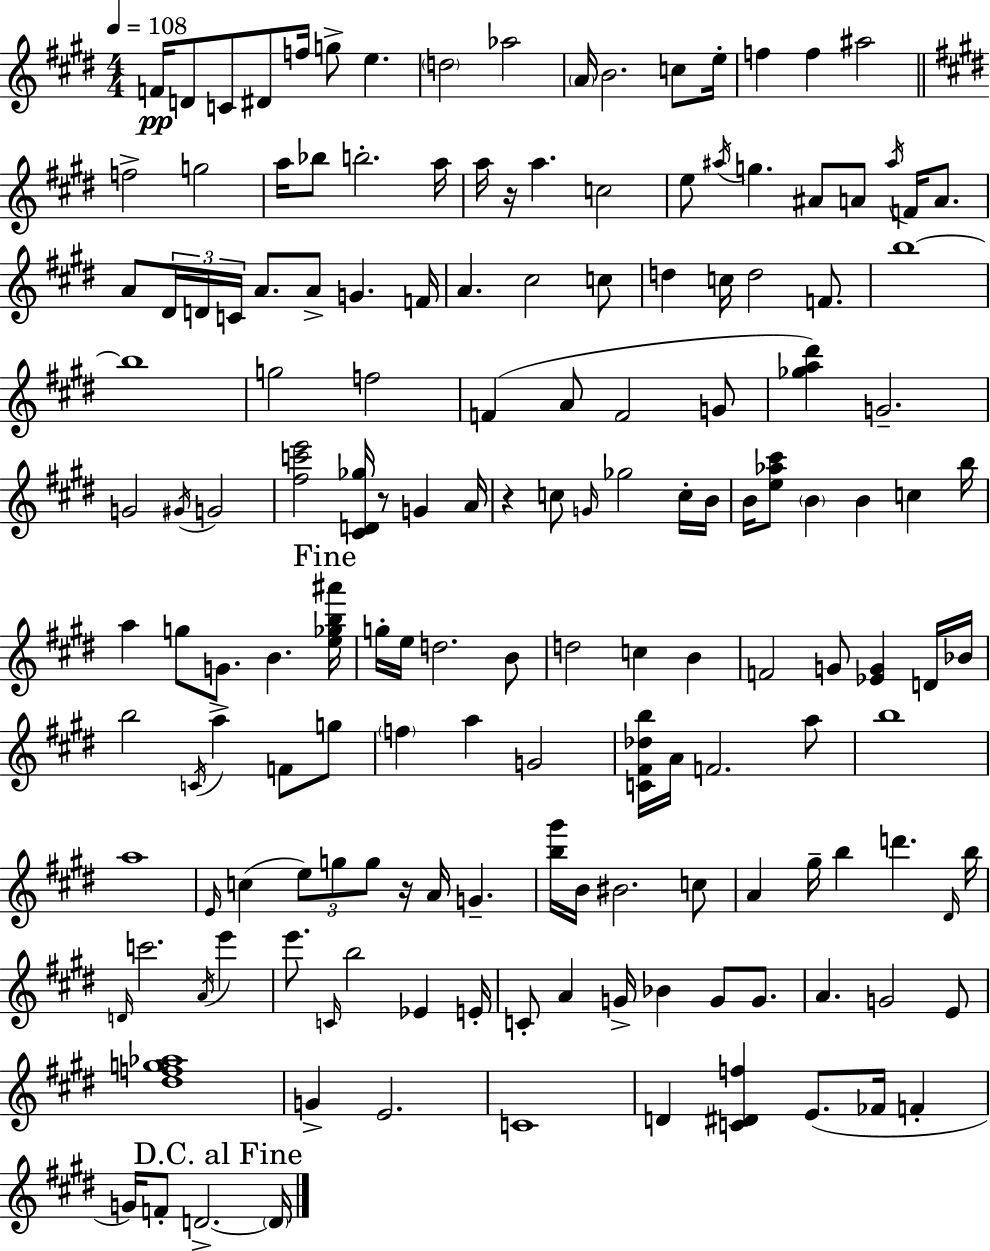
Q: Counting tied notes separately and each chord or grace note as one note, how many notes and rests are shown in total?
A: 159